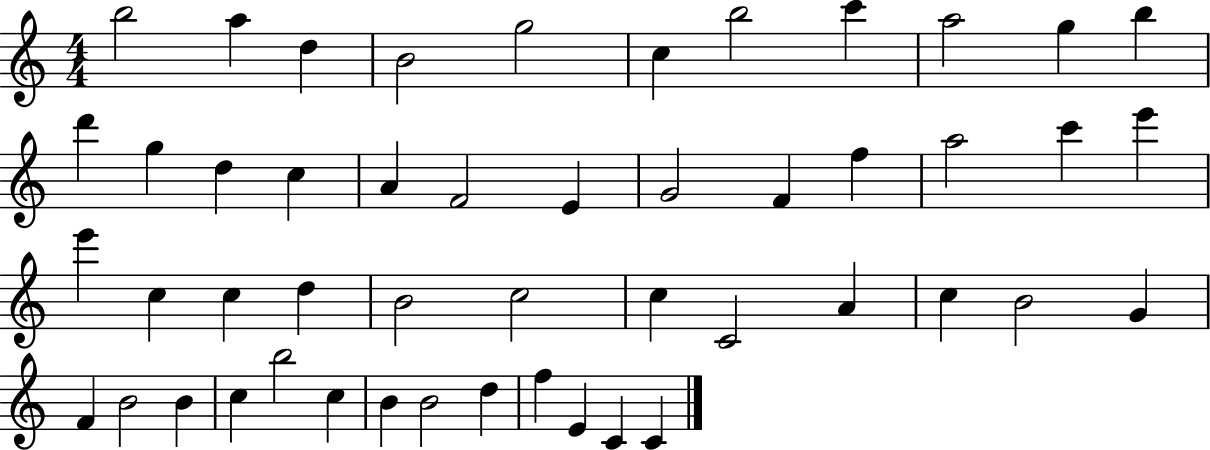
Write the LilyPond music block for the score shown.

{
  \clef treble
  \numericTimeSignature
  \time 4/4
  \key c \major
  b''2 a''4 d''4 | b'2 g''2 | c''4 b''2 c'''4 | a''2 g''4 b''4 | \break d'''4 g''4 d''4 c''4 | a'4 f'2 e'4 | g'2 f'4 f''4 | a''2 c'''4 e'''4 | \break e'''4 c''4 c''4 d''4 | b'2 c''2 | c''4 c'2 a'4 | c''4 b'2 g'4 | \break f'4 b'2 b'4 | c''4 b''2 c''4 | b'4 b'2 d''4 | f''4 e'4 c'4 c'4 | \break \bar "|."
}